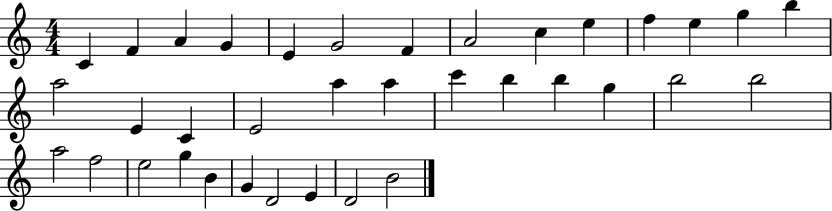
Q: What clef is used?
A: treble